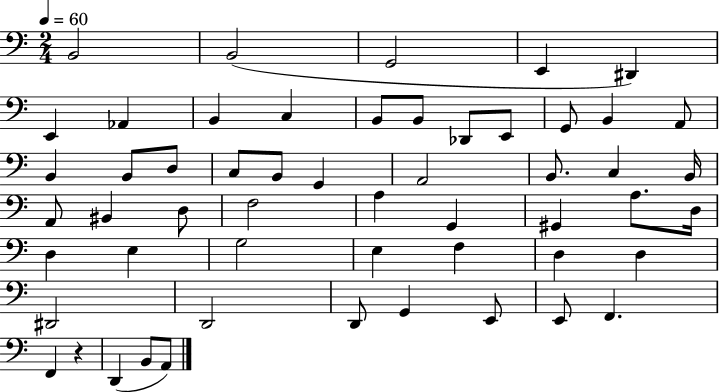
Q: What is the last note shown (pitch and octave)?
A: A2